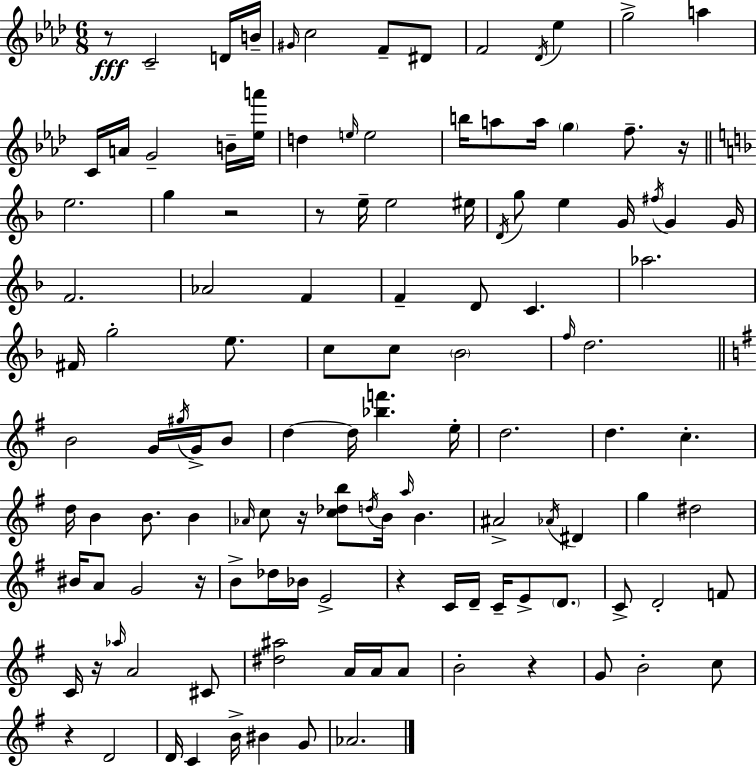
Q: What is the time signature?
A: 6/8